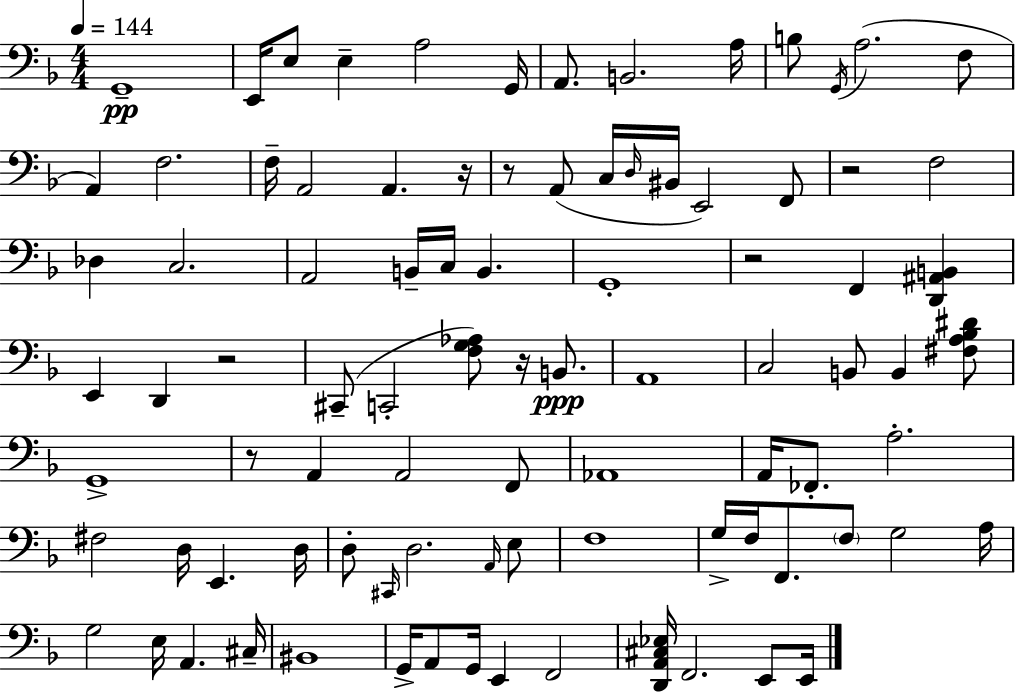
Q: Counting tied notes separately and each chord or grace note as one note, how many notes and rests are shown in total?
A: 90